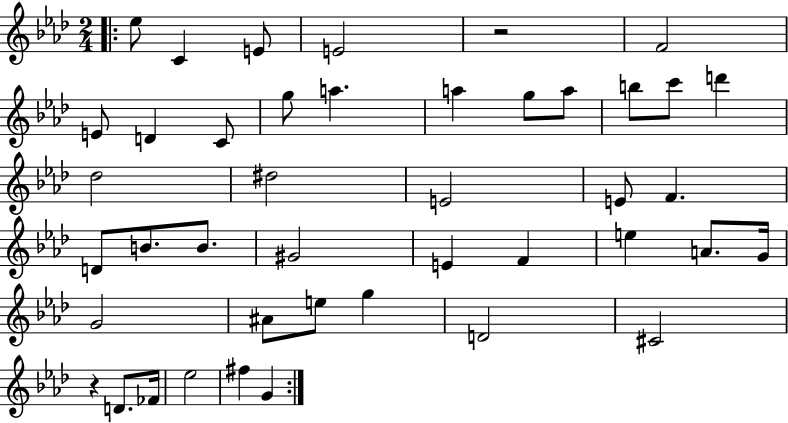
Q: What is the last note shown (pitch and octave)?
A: G4